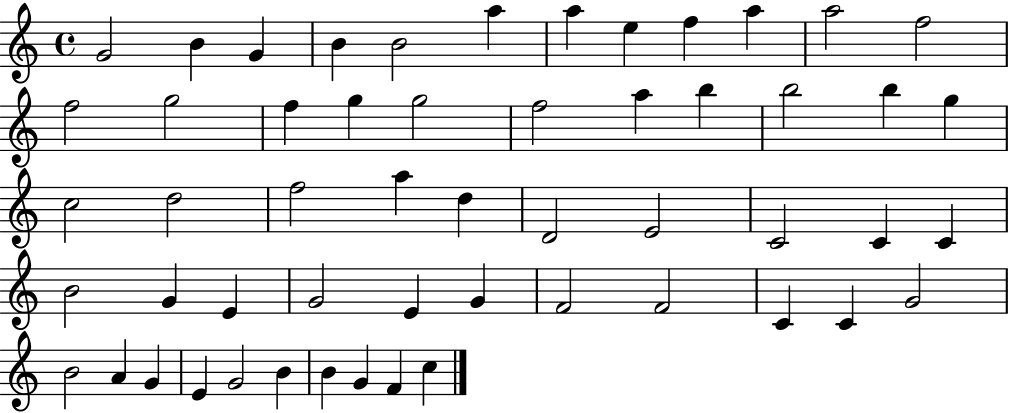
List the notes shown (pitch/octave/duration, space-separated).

G4/h B4/q G4/q B4/q B4/h A5/q A5/q E5/q F5/q A5/q A5/h F5/h F5/h G5/h F5/q G5/q G5/h F5/h A5/q B5/q B5/h B5/q G5/q C5/h D5/h F5/h A5/q D5/q D4/h E4/h C4/h C4/q C4/q B4/h G4/q E4/q G4/h E4/q G4/q F4/h F4/h C4/q C4/q G4/h B4/h A4/q G4/q E4/q G4/h B4/q B4/q G4/q F4/q C5/q